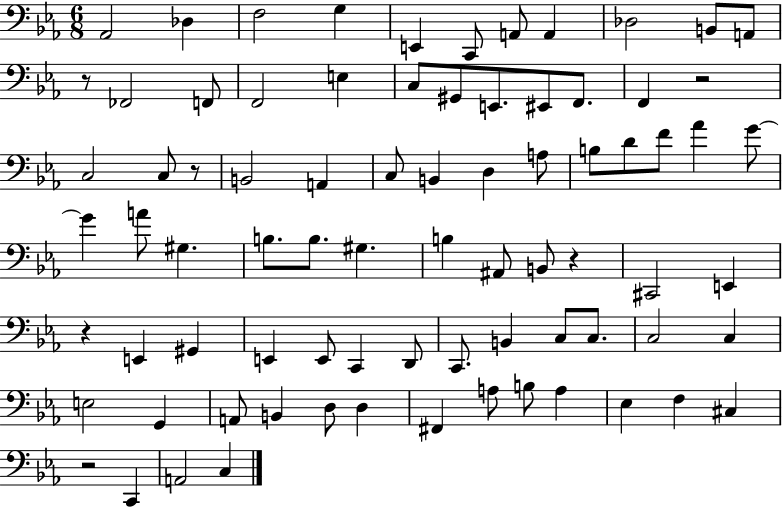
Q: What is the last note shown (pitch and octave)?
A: C3